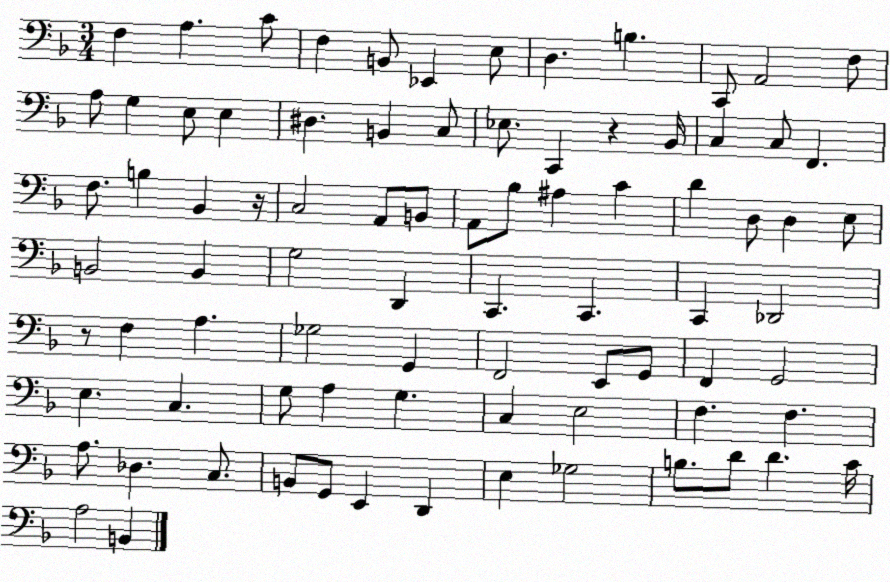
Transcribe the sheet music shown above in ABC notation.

X:1
T:
M:3/4
L:1/8
K:F clef=bass
F,2 A,3 C | F,2 =B,, _E,,2 =E, | D,3 =B,3 | C,, A,,4 F, |
A, G,2 E, E,2 | ^D,3 =B,,2 C, | _E,3/2 C,,2 z2 B,,/2 | C,2 C, F,,3 |
F,3/2 =B,2 _B,,2 z/2 | C,4 A,, =B,, | A,, B, ^A,2 C2 | D2 D, D,2 E, |
=B,,4 =B,,2 | G,4 D,,2 | C,,3 C,,3 | C,,2 _D,,4 |
z F,2 A,3 | _G,4 =G,,2 | F,,4 E,, G,, | F,,2 G,,4 |
E,3 C,3 | G, A,2 G,3 | C,2 E,4 | F,3 F,3 |
A,3/2 _D,3 C,3/2 | =B,, G,, E,,2 D,,2 | E,2 _G,4 | =B,3/2 D D3 C/2 |
A,4 =B,,2 |]